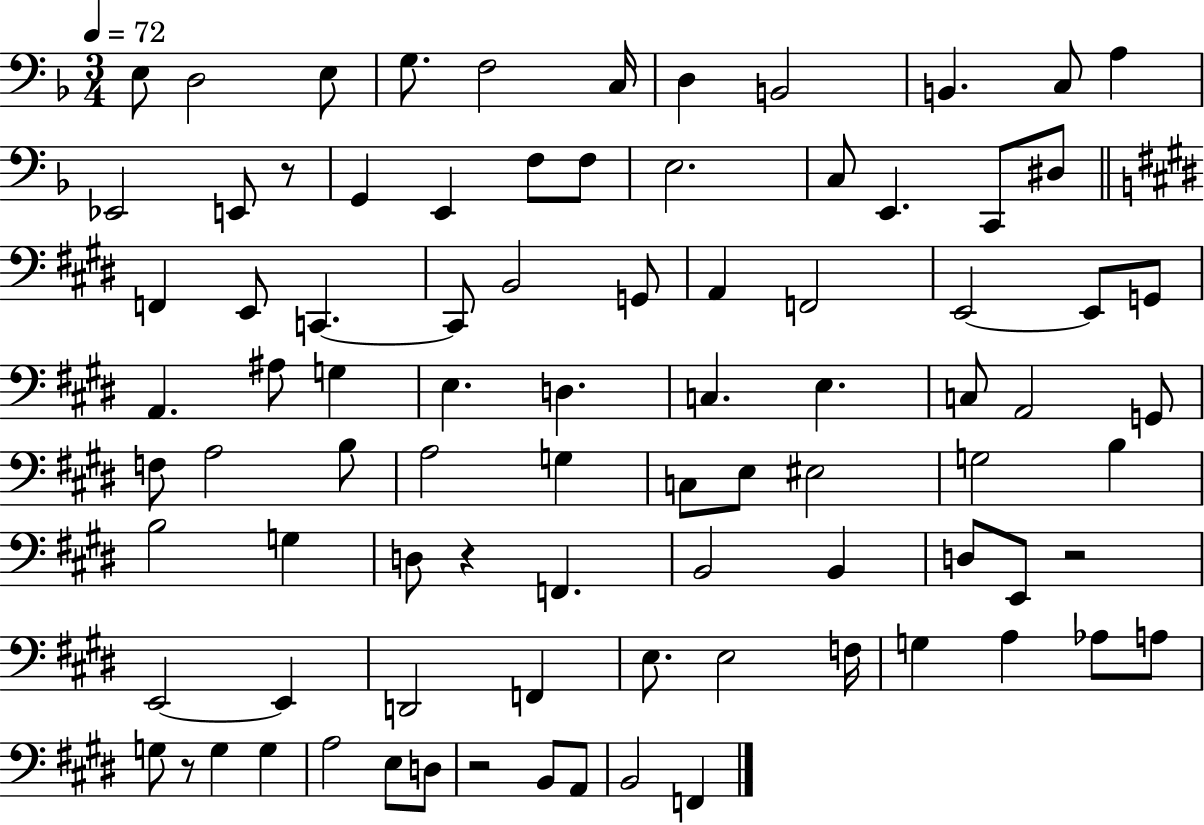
X:1
T:
M:3/4
L:1/8
Q:1/4=72
K:F clef=bass
E, D,4 E, | G,3/2 F,4 C,/2 | D,2 =B,,4 | =B,,3 C, A,2 |
_E,,4 =E,, z | G,,2 E,,2 F, F, | E,6 | C, E,,3 C,, ^D, ||
K:E clef=bass
=F,,2 E,, =C,,3- | =C,, B,,4 =G,, | A,,2 =F,,4 | E,,4- E,, =G,, |
A,,3 ^A, =G,2 | E,3 =D,3 | =C,3 E,3 | =C, A,,4 =G,, |
=F, A,4 B, | A,4 =G,2 | =C, E, ^E,4 | =G,4 B,2 |
B,4 =G,2 | =D, z2 =F,,3 | B,,4 B,,2 | =D, E,, z4 |
E,,4- E,,2 | =D,,4 =F,,2 | E,3/2 E,4 =F,/2 | =G,2 A,2 _A, =A, |
=G, z =G,2 =G,2 | A,4 E, =D, | z4 B,, A,, | B,,4 =F,,2 |]